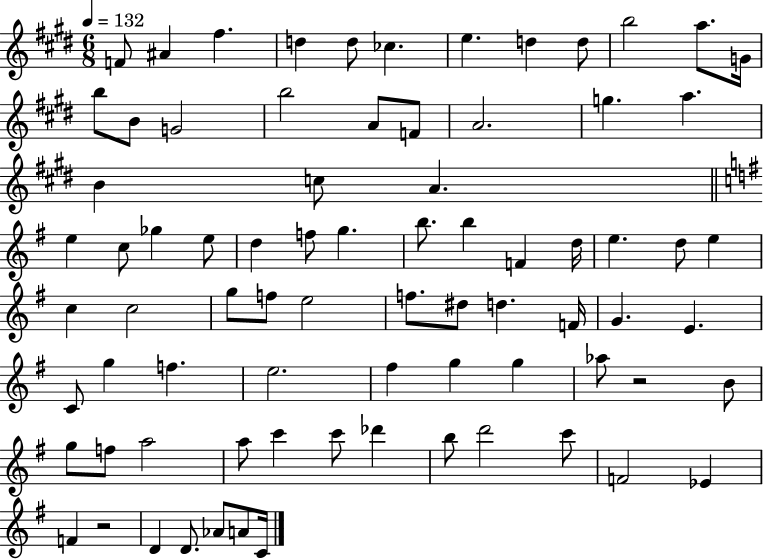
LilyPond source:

{
  \clef treble
  \numericTimeSignature
  \time 6/8
  \key e \major
  \tempo 4 = 132
  f'8 ais'4 fis''4. | d''4 d''8 ces''4. | e''4. d''4 d''8 | b''2 a''8. g'16 | \break b''8 b'8 g'2 | b''2 a'8 f'8 | a'2. | g''4. a''4. | \break b'4 c''8 a'4. | \bar "||" \break \key e \minor e''4 c''8 ges''4 e''8 | d''4 f''8 g''4. | b''8. b''4 f'4 d''16 | e''4. d''8 e''4 | \break c''4 c''2 | g''8 f''8 e''2 | f''8. dis''8 d''4. f'16 | g'4. e'4. | \break c'8 g''4 f''4. | e''2. | fis''4 g''4 g''4 | aes''8 r2 b'8 | \break g''8 f''8 a''2 | a''8 c'''4 c'''8 des'''4 | b''8 d'''2 c'''8 | f'2 ees'4 | \break f'4 r2 | d'4 d'8. aes'8 a'8 c'16 | \bar "|."
}